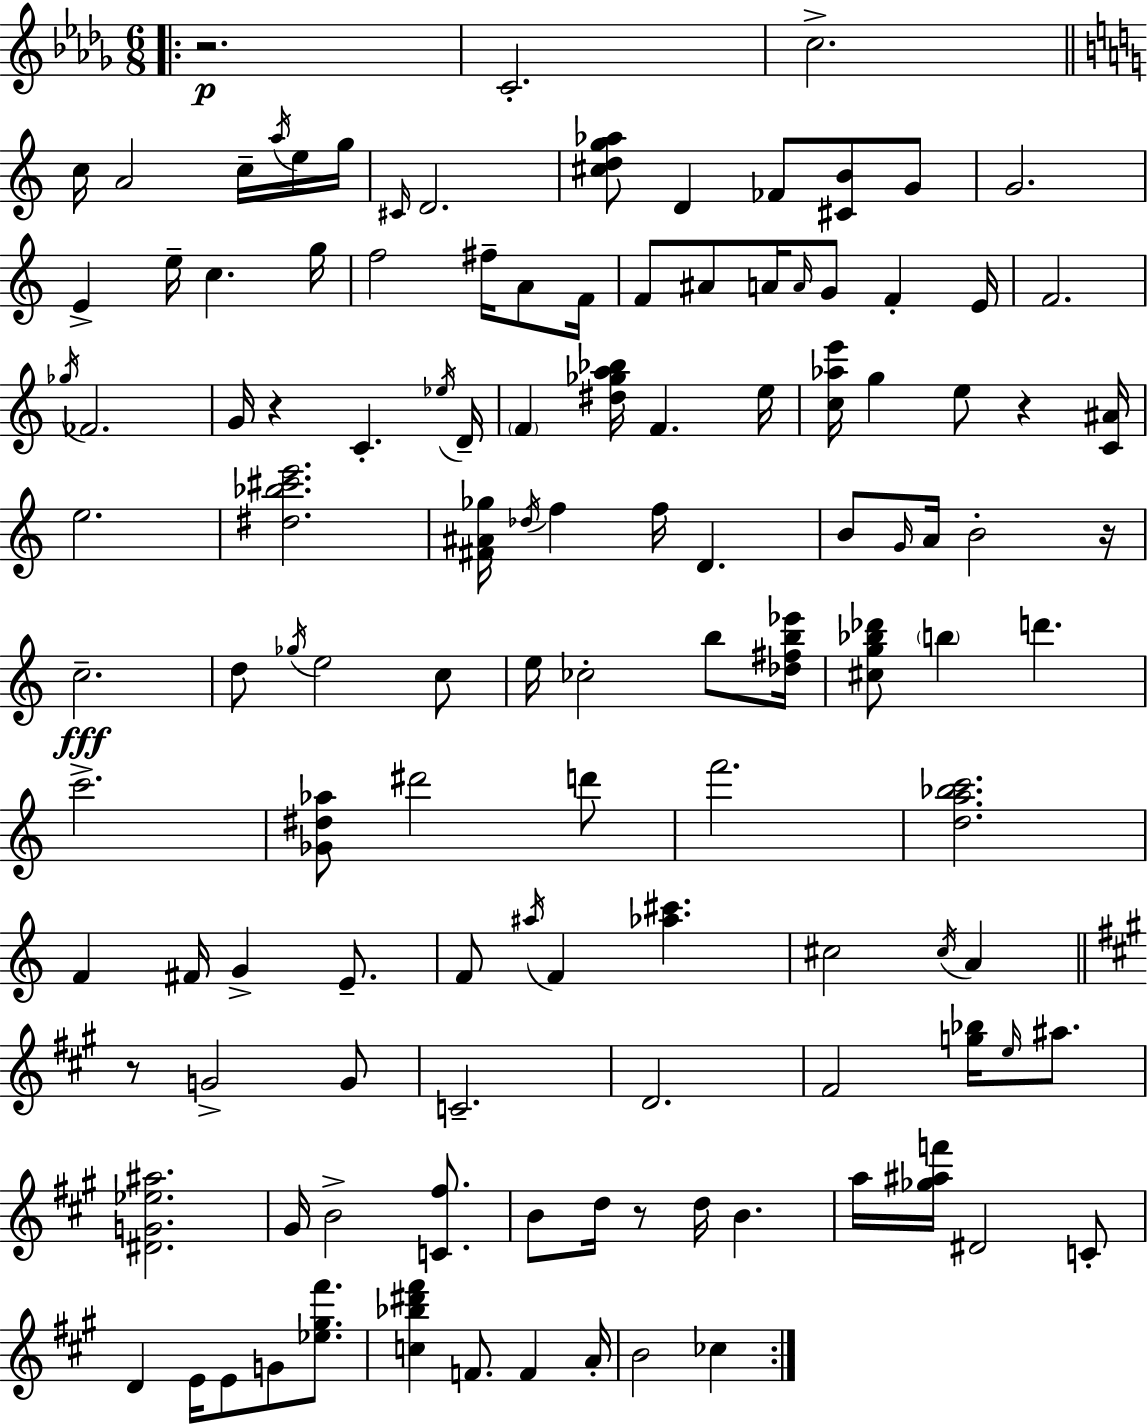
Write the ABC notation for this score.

X:1
T:
M:6/8
L:1/8
K:Bbm
|: !p!z6 | .C6 | !accent!c6 ||
K:C
c/2 A4 !tenuto!c/2 {/a/2} e/2 g/2 | {^C/2} D6 | [^cdg_a] D2 _F [^CB] G | G6 |
!accent!E2 !tenuto!e/2 c3 g/2 | f4 !tenuto!^f/2 A =F/2 | F ^A =A/2 {=A/2} G .F2 E/2 | F6 |
{/_g/2} _F6 | G/2 z2 .C3 {/_e/2} !tenuto!D/2 | F2 [^d_ga_b]/2 F3 e/2 | [c_ae']/2 g2 e z2 [C^A]/2 |
e6 | [^d_b^c'e']6 | [^F^A_g]/2 {/_d/2} =f2 =f/2 =D3 | B {G/2} A/2 .B4 z/2 |
!fff!!tenuto!c6 | d {/_g/2} e4 c | e/2 ._c4 b [_d^fb_e']/2 | [^cg_b_d'] =b2 =d'3 |
!accent!c'6 | [_G^d_a] ^d'4 =d' | f'6 | [da_bc']6 |
F2 ^F/2 !accent!G2 !tenuto!E3/2 | F {/^a/2} F2 [_a^c']3 | ^c4 {/^c/2} A2 ||
K:A
z !accent!=G4 =G | !tenuto!=C6 | D6 | F4 [=g_b]/2 {e/2} ^a3/2 |
[^D=G_e^a]6 | G/2 !accent!B4 [=Cf]3/2 | B d/2 z d/2 B3 | a/2 [_g^a=f']/2 ^D4 .=C |
D2 E/2 E =G [_e^gf']3/2 | [=c_b^d'f']2 =F3/2 =F2 .A/2 | B4 _c2 :|